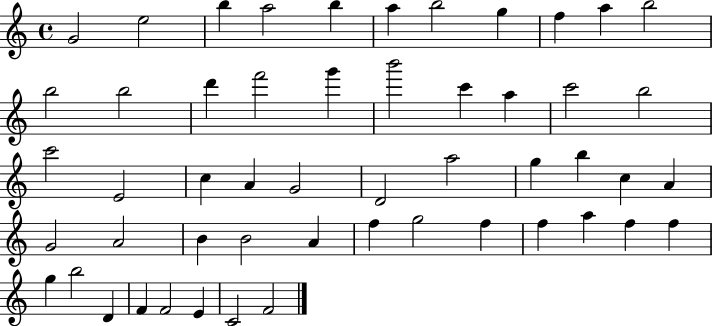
G4/h E5/h B5/q A5/h B5/q A5/q B5/h G5/q F5/q A5/q B5/h B5/h B5/h D6/q F6/h G6/q B6/h C6/q A5/q C6/h B5/h C6/h E4/h C5/q A4/q G4/h D4/h A5/h G5/q B5/q C5/q A4/q G4/h A4/h B4/q B4/h A4/q F5/q G5/h F5/q F5/q A5/q F5/q F5/q G5/q B5/h D4/q F4/q F4/h E4/q C4/h F4/h